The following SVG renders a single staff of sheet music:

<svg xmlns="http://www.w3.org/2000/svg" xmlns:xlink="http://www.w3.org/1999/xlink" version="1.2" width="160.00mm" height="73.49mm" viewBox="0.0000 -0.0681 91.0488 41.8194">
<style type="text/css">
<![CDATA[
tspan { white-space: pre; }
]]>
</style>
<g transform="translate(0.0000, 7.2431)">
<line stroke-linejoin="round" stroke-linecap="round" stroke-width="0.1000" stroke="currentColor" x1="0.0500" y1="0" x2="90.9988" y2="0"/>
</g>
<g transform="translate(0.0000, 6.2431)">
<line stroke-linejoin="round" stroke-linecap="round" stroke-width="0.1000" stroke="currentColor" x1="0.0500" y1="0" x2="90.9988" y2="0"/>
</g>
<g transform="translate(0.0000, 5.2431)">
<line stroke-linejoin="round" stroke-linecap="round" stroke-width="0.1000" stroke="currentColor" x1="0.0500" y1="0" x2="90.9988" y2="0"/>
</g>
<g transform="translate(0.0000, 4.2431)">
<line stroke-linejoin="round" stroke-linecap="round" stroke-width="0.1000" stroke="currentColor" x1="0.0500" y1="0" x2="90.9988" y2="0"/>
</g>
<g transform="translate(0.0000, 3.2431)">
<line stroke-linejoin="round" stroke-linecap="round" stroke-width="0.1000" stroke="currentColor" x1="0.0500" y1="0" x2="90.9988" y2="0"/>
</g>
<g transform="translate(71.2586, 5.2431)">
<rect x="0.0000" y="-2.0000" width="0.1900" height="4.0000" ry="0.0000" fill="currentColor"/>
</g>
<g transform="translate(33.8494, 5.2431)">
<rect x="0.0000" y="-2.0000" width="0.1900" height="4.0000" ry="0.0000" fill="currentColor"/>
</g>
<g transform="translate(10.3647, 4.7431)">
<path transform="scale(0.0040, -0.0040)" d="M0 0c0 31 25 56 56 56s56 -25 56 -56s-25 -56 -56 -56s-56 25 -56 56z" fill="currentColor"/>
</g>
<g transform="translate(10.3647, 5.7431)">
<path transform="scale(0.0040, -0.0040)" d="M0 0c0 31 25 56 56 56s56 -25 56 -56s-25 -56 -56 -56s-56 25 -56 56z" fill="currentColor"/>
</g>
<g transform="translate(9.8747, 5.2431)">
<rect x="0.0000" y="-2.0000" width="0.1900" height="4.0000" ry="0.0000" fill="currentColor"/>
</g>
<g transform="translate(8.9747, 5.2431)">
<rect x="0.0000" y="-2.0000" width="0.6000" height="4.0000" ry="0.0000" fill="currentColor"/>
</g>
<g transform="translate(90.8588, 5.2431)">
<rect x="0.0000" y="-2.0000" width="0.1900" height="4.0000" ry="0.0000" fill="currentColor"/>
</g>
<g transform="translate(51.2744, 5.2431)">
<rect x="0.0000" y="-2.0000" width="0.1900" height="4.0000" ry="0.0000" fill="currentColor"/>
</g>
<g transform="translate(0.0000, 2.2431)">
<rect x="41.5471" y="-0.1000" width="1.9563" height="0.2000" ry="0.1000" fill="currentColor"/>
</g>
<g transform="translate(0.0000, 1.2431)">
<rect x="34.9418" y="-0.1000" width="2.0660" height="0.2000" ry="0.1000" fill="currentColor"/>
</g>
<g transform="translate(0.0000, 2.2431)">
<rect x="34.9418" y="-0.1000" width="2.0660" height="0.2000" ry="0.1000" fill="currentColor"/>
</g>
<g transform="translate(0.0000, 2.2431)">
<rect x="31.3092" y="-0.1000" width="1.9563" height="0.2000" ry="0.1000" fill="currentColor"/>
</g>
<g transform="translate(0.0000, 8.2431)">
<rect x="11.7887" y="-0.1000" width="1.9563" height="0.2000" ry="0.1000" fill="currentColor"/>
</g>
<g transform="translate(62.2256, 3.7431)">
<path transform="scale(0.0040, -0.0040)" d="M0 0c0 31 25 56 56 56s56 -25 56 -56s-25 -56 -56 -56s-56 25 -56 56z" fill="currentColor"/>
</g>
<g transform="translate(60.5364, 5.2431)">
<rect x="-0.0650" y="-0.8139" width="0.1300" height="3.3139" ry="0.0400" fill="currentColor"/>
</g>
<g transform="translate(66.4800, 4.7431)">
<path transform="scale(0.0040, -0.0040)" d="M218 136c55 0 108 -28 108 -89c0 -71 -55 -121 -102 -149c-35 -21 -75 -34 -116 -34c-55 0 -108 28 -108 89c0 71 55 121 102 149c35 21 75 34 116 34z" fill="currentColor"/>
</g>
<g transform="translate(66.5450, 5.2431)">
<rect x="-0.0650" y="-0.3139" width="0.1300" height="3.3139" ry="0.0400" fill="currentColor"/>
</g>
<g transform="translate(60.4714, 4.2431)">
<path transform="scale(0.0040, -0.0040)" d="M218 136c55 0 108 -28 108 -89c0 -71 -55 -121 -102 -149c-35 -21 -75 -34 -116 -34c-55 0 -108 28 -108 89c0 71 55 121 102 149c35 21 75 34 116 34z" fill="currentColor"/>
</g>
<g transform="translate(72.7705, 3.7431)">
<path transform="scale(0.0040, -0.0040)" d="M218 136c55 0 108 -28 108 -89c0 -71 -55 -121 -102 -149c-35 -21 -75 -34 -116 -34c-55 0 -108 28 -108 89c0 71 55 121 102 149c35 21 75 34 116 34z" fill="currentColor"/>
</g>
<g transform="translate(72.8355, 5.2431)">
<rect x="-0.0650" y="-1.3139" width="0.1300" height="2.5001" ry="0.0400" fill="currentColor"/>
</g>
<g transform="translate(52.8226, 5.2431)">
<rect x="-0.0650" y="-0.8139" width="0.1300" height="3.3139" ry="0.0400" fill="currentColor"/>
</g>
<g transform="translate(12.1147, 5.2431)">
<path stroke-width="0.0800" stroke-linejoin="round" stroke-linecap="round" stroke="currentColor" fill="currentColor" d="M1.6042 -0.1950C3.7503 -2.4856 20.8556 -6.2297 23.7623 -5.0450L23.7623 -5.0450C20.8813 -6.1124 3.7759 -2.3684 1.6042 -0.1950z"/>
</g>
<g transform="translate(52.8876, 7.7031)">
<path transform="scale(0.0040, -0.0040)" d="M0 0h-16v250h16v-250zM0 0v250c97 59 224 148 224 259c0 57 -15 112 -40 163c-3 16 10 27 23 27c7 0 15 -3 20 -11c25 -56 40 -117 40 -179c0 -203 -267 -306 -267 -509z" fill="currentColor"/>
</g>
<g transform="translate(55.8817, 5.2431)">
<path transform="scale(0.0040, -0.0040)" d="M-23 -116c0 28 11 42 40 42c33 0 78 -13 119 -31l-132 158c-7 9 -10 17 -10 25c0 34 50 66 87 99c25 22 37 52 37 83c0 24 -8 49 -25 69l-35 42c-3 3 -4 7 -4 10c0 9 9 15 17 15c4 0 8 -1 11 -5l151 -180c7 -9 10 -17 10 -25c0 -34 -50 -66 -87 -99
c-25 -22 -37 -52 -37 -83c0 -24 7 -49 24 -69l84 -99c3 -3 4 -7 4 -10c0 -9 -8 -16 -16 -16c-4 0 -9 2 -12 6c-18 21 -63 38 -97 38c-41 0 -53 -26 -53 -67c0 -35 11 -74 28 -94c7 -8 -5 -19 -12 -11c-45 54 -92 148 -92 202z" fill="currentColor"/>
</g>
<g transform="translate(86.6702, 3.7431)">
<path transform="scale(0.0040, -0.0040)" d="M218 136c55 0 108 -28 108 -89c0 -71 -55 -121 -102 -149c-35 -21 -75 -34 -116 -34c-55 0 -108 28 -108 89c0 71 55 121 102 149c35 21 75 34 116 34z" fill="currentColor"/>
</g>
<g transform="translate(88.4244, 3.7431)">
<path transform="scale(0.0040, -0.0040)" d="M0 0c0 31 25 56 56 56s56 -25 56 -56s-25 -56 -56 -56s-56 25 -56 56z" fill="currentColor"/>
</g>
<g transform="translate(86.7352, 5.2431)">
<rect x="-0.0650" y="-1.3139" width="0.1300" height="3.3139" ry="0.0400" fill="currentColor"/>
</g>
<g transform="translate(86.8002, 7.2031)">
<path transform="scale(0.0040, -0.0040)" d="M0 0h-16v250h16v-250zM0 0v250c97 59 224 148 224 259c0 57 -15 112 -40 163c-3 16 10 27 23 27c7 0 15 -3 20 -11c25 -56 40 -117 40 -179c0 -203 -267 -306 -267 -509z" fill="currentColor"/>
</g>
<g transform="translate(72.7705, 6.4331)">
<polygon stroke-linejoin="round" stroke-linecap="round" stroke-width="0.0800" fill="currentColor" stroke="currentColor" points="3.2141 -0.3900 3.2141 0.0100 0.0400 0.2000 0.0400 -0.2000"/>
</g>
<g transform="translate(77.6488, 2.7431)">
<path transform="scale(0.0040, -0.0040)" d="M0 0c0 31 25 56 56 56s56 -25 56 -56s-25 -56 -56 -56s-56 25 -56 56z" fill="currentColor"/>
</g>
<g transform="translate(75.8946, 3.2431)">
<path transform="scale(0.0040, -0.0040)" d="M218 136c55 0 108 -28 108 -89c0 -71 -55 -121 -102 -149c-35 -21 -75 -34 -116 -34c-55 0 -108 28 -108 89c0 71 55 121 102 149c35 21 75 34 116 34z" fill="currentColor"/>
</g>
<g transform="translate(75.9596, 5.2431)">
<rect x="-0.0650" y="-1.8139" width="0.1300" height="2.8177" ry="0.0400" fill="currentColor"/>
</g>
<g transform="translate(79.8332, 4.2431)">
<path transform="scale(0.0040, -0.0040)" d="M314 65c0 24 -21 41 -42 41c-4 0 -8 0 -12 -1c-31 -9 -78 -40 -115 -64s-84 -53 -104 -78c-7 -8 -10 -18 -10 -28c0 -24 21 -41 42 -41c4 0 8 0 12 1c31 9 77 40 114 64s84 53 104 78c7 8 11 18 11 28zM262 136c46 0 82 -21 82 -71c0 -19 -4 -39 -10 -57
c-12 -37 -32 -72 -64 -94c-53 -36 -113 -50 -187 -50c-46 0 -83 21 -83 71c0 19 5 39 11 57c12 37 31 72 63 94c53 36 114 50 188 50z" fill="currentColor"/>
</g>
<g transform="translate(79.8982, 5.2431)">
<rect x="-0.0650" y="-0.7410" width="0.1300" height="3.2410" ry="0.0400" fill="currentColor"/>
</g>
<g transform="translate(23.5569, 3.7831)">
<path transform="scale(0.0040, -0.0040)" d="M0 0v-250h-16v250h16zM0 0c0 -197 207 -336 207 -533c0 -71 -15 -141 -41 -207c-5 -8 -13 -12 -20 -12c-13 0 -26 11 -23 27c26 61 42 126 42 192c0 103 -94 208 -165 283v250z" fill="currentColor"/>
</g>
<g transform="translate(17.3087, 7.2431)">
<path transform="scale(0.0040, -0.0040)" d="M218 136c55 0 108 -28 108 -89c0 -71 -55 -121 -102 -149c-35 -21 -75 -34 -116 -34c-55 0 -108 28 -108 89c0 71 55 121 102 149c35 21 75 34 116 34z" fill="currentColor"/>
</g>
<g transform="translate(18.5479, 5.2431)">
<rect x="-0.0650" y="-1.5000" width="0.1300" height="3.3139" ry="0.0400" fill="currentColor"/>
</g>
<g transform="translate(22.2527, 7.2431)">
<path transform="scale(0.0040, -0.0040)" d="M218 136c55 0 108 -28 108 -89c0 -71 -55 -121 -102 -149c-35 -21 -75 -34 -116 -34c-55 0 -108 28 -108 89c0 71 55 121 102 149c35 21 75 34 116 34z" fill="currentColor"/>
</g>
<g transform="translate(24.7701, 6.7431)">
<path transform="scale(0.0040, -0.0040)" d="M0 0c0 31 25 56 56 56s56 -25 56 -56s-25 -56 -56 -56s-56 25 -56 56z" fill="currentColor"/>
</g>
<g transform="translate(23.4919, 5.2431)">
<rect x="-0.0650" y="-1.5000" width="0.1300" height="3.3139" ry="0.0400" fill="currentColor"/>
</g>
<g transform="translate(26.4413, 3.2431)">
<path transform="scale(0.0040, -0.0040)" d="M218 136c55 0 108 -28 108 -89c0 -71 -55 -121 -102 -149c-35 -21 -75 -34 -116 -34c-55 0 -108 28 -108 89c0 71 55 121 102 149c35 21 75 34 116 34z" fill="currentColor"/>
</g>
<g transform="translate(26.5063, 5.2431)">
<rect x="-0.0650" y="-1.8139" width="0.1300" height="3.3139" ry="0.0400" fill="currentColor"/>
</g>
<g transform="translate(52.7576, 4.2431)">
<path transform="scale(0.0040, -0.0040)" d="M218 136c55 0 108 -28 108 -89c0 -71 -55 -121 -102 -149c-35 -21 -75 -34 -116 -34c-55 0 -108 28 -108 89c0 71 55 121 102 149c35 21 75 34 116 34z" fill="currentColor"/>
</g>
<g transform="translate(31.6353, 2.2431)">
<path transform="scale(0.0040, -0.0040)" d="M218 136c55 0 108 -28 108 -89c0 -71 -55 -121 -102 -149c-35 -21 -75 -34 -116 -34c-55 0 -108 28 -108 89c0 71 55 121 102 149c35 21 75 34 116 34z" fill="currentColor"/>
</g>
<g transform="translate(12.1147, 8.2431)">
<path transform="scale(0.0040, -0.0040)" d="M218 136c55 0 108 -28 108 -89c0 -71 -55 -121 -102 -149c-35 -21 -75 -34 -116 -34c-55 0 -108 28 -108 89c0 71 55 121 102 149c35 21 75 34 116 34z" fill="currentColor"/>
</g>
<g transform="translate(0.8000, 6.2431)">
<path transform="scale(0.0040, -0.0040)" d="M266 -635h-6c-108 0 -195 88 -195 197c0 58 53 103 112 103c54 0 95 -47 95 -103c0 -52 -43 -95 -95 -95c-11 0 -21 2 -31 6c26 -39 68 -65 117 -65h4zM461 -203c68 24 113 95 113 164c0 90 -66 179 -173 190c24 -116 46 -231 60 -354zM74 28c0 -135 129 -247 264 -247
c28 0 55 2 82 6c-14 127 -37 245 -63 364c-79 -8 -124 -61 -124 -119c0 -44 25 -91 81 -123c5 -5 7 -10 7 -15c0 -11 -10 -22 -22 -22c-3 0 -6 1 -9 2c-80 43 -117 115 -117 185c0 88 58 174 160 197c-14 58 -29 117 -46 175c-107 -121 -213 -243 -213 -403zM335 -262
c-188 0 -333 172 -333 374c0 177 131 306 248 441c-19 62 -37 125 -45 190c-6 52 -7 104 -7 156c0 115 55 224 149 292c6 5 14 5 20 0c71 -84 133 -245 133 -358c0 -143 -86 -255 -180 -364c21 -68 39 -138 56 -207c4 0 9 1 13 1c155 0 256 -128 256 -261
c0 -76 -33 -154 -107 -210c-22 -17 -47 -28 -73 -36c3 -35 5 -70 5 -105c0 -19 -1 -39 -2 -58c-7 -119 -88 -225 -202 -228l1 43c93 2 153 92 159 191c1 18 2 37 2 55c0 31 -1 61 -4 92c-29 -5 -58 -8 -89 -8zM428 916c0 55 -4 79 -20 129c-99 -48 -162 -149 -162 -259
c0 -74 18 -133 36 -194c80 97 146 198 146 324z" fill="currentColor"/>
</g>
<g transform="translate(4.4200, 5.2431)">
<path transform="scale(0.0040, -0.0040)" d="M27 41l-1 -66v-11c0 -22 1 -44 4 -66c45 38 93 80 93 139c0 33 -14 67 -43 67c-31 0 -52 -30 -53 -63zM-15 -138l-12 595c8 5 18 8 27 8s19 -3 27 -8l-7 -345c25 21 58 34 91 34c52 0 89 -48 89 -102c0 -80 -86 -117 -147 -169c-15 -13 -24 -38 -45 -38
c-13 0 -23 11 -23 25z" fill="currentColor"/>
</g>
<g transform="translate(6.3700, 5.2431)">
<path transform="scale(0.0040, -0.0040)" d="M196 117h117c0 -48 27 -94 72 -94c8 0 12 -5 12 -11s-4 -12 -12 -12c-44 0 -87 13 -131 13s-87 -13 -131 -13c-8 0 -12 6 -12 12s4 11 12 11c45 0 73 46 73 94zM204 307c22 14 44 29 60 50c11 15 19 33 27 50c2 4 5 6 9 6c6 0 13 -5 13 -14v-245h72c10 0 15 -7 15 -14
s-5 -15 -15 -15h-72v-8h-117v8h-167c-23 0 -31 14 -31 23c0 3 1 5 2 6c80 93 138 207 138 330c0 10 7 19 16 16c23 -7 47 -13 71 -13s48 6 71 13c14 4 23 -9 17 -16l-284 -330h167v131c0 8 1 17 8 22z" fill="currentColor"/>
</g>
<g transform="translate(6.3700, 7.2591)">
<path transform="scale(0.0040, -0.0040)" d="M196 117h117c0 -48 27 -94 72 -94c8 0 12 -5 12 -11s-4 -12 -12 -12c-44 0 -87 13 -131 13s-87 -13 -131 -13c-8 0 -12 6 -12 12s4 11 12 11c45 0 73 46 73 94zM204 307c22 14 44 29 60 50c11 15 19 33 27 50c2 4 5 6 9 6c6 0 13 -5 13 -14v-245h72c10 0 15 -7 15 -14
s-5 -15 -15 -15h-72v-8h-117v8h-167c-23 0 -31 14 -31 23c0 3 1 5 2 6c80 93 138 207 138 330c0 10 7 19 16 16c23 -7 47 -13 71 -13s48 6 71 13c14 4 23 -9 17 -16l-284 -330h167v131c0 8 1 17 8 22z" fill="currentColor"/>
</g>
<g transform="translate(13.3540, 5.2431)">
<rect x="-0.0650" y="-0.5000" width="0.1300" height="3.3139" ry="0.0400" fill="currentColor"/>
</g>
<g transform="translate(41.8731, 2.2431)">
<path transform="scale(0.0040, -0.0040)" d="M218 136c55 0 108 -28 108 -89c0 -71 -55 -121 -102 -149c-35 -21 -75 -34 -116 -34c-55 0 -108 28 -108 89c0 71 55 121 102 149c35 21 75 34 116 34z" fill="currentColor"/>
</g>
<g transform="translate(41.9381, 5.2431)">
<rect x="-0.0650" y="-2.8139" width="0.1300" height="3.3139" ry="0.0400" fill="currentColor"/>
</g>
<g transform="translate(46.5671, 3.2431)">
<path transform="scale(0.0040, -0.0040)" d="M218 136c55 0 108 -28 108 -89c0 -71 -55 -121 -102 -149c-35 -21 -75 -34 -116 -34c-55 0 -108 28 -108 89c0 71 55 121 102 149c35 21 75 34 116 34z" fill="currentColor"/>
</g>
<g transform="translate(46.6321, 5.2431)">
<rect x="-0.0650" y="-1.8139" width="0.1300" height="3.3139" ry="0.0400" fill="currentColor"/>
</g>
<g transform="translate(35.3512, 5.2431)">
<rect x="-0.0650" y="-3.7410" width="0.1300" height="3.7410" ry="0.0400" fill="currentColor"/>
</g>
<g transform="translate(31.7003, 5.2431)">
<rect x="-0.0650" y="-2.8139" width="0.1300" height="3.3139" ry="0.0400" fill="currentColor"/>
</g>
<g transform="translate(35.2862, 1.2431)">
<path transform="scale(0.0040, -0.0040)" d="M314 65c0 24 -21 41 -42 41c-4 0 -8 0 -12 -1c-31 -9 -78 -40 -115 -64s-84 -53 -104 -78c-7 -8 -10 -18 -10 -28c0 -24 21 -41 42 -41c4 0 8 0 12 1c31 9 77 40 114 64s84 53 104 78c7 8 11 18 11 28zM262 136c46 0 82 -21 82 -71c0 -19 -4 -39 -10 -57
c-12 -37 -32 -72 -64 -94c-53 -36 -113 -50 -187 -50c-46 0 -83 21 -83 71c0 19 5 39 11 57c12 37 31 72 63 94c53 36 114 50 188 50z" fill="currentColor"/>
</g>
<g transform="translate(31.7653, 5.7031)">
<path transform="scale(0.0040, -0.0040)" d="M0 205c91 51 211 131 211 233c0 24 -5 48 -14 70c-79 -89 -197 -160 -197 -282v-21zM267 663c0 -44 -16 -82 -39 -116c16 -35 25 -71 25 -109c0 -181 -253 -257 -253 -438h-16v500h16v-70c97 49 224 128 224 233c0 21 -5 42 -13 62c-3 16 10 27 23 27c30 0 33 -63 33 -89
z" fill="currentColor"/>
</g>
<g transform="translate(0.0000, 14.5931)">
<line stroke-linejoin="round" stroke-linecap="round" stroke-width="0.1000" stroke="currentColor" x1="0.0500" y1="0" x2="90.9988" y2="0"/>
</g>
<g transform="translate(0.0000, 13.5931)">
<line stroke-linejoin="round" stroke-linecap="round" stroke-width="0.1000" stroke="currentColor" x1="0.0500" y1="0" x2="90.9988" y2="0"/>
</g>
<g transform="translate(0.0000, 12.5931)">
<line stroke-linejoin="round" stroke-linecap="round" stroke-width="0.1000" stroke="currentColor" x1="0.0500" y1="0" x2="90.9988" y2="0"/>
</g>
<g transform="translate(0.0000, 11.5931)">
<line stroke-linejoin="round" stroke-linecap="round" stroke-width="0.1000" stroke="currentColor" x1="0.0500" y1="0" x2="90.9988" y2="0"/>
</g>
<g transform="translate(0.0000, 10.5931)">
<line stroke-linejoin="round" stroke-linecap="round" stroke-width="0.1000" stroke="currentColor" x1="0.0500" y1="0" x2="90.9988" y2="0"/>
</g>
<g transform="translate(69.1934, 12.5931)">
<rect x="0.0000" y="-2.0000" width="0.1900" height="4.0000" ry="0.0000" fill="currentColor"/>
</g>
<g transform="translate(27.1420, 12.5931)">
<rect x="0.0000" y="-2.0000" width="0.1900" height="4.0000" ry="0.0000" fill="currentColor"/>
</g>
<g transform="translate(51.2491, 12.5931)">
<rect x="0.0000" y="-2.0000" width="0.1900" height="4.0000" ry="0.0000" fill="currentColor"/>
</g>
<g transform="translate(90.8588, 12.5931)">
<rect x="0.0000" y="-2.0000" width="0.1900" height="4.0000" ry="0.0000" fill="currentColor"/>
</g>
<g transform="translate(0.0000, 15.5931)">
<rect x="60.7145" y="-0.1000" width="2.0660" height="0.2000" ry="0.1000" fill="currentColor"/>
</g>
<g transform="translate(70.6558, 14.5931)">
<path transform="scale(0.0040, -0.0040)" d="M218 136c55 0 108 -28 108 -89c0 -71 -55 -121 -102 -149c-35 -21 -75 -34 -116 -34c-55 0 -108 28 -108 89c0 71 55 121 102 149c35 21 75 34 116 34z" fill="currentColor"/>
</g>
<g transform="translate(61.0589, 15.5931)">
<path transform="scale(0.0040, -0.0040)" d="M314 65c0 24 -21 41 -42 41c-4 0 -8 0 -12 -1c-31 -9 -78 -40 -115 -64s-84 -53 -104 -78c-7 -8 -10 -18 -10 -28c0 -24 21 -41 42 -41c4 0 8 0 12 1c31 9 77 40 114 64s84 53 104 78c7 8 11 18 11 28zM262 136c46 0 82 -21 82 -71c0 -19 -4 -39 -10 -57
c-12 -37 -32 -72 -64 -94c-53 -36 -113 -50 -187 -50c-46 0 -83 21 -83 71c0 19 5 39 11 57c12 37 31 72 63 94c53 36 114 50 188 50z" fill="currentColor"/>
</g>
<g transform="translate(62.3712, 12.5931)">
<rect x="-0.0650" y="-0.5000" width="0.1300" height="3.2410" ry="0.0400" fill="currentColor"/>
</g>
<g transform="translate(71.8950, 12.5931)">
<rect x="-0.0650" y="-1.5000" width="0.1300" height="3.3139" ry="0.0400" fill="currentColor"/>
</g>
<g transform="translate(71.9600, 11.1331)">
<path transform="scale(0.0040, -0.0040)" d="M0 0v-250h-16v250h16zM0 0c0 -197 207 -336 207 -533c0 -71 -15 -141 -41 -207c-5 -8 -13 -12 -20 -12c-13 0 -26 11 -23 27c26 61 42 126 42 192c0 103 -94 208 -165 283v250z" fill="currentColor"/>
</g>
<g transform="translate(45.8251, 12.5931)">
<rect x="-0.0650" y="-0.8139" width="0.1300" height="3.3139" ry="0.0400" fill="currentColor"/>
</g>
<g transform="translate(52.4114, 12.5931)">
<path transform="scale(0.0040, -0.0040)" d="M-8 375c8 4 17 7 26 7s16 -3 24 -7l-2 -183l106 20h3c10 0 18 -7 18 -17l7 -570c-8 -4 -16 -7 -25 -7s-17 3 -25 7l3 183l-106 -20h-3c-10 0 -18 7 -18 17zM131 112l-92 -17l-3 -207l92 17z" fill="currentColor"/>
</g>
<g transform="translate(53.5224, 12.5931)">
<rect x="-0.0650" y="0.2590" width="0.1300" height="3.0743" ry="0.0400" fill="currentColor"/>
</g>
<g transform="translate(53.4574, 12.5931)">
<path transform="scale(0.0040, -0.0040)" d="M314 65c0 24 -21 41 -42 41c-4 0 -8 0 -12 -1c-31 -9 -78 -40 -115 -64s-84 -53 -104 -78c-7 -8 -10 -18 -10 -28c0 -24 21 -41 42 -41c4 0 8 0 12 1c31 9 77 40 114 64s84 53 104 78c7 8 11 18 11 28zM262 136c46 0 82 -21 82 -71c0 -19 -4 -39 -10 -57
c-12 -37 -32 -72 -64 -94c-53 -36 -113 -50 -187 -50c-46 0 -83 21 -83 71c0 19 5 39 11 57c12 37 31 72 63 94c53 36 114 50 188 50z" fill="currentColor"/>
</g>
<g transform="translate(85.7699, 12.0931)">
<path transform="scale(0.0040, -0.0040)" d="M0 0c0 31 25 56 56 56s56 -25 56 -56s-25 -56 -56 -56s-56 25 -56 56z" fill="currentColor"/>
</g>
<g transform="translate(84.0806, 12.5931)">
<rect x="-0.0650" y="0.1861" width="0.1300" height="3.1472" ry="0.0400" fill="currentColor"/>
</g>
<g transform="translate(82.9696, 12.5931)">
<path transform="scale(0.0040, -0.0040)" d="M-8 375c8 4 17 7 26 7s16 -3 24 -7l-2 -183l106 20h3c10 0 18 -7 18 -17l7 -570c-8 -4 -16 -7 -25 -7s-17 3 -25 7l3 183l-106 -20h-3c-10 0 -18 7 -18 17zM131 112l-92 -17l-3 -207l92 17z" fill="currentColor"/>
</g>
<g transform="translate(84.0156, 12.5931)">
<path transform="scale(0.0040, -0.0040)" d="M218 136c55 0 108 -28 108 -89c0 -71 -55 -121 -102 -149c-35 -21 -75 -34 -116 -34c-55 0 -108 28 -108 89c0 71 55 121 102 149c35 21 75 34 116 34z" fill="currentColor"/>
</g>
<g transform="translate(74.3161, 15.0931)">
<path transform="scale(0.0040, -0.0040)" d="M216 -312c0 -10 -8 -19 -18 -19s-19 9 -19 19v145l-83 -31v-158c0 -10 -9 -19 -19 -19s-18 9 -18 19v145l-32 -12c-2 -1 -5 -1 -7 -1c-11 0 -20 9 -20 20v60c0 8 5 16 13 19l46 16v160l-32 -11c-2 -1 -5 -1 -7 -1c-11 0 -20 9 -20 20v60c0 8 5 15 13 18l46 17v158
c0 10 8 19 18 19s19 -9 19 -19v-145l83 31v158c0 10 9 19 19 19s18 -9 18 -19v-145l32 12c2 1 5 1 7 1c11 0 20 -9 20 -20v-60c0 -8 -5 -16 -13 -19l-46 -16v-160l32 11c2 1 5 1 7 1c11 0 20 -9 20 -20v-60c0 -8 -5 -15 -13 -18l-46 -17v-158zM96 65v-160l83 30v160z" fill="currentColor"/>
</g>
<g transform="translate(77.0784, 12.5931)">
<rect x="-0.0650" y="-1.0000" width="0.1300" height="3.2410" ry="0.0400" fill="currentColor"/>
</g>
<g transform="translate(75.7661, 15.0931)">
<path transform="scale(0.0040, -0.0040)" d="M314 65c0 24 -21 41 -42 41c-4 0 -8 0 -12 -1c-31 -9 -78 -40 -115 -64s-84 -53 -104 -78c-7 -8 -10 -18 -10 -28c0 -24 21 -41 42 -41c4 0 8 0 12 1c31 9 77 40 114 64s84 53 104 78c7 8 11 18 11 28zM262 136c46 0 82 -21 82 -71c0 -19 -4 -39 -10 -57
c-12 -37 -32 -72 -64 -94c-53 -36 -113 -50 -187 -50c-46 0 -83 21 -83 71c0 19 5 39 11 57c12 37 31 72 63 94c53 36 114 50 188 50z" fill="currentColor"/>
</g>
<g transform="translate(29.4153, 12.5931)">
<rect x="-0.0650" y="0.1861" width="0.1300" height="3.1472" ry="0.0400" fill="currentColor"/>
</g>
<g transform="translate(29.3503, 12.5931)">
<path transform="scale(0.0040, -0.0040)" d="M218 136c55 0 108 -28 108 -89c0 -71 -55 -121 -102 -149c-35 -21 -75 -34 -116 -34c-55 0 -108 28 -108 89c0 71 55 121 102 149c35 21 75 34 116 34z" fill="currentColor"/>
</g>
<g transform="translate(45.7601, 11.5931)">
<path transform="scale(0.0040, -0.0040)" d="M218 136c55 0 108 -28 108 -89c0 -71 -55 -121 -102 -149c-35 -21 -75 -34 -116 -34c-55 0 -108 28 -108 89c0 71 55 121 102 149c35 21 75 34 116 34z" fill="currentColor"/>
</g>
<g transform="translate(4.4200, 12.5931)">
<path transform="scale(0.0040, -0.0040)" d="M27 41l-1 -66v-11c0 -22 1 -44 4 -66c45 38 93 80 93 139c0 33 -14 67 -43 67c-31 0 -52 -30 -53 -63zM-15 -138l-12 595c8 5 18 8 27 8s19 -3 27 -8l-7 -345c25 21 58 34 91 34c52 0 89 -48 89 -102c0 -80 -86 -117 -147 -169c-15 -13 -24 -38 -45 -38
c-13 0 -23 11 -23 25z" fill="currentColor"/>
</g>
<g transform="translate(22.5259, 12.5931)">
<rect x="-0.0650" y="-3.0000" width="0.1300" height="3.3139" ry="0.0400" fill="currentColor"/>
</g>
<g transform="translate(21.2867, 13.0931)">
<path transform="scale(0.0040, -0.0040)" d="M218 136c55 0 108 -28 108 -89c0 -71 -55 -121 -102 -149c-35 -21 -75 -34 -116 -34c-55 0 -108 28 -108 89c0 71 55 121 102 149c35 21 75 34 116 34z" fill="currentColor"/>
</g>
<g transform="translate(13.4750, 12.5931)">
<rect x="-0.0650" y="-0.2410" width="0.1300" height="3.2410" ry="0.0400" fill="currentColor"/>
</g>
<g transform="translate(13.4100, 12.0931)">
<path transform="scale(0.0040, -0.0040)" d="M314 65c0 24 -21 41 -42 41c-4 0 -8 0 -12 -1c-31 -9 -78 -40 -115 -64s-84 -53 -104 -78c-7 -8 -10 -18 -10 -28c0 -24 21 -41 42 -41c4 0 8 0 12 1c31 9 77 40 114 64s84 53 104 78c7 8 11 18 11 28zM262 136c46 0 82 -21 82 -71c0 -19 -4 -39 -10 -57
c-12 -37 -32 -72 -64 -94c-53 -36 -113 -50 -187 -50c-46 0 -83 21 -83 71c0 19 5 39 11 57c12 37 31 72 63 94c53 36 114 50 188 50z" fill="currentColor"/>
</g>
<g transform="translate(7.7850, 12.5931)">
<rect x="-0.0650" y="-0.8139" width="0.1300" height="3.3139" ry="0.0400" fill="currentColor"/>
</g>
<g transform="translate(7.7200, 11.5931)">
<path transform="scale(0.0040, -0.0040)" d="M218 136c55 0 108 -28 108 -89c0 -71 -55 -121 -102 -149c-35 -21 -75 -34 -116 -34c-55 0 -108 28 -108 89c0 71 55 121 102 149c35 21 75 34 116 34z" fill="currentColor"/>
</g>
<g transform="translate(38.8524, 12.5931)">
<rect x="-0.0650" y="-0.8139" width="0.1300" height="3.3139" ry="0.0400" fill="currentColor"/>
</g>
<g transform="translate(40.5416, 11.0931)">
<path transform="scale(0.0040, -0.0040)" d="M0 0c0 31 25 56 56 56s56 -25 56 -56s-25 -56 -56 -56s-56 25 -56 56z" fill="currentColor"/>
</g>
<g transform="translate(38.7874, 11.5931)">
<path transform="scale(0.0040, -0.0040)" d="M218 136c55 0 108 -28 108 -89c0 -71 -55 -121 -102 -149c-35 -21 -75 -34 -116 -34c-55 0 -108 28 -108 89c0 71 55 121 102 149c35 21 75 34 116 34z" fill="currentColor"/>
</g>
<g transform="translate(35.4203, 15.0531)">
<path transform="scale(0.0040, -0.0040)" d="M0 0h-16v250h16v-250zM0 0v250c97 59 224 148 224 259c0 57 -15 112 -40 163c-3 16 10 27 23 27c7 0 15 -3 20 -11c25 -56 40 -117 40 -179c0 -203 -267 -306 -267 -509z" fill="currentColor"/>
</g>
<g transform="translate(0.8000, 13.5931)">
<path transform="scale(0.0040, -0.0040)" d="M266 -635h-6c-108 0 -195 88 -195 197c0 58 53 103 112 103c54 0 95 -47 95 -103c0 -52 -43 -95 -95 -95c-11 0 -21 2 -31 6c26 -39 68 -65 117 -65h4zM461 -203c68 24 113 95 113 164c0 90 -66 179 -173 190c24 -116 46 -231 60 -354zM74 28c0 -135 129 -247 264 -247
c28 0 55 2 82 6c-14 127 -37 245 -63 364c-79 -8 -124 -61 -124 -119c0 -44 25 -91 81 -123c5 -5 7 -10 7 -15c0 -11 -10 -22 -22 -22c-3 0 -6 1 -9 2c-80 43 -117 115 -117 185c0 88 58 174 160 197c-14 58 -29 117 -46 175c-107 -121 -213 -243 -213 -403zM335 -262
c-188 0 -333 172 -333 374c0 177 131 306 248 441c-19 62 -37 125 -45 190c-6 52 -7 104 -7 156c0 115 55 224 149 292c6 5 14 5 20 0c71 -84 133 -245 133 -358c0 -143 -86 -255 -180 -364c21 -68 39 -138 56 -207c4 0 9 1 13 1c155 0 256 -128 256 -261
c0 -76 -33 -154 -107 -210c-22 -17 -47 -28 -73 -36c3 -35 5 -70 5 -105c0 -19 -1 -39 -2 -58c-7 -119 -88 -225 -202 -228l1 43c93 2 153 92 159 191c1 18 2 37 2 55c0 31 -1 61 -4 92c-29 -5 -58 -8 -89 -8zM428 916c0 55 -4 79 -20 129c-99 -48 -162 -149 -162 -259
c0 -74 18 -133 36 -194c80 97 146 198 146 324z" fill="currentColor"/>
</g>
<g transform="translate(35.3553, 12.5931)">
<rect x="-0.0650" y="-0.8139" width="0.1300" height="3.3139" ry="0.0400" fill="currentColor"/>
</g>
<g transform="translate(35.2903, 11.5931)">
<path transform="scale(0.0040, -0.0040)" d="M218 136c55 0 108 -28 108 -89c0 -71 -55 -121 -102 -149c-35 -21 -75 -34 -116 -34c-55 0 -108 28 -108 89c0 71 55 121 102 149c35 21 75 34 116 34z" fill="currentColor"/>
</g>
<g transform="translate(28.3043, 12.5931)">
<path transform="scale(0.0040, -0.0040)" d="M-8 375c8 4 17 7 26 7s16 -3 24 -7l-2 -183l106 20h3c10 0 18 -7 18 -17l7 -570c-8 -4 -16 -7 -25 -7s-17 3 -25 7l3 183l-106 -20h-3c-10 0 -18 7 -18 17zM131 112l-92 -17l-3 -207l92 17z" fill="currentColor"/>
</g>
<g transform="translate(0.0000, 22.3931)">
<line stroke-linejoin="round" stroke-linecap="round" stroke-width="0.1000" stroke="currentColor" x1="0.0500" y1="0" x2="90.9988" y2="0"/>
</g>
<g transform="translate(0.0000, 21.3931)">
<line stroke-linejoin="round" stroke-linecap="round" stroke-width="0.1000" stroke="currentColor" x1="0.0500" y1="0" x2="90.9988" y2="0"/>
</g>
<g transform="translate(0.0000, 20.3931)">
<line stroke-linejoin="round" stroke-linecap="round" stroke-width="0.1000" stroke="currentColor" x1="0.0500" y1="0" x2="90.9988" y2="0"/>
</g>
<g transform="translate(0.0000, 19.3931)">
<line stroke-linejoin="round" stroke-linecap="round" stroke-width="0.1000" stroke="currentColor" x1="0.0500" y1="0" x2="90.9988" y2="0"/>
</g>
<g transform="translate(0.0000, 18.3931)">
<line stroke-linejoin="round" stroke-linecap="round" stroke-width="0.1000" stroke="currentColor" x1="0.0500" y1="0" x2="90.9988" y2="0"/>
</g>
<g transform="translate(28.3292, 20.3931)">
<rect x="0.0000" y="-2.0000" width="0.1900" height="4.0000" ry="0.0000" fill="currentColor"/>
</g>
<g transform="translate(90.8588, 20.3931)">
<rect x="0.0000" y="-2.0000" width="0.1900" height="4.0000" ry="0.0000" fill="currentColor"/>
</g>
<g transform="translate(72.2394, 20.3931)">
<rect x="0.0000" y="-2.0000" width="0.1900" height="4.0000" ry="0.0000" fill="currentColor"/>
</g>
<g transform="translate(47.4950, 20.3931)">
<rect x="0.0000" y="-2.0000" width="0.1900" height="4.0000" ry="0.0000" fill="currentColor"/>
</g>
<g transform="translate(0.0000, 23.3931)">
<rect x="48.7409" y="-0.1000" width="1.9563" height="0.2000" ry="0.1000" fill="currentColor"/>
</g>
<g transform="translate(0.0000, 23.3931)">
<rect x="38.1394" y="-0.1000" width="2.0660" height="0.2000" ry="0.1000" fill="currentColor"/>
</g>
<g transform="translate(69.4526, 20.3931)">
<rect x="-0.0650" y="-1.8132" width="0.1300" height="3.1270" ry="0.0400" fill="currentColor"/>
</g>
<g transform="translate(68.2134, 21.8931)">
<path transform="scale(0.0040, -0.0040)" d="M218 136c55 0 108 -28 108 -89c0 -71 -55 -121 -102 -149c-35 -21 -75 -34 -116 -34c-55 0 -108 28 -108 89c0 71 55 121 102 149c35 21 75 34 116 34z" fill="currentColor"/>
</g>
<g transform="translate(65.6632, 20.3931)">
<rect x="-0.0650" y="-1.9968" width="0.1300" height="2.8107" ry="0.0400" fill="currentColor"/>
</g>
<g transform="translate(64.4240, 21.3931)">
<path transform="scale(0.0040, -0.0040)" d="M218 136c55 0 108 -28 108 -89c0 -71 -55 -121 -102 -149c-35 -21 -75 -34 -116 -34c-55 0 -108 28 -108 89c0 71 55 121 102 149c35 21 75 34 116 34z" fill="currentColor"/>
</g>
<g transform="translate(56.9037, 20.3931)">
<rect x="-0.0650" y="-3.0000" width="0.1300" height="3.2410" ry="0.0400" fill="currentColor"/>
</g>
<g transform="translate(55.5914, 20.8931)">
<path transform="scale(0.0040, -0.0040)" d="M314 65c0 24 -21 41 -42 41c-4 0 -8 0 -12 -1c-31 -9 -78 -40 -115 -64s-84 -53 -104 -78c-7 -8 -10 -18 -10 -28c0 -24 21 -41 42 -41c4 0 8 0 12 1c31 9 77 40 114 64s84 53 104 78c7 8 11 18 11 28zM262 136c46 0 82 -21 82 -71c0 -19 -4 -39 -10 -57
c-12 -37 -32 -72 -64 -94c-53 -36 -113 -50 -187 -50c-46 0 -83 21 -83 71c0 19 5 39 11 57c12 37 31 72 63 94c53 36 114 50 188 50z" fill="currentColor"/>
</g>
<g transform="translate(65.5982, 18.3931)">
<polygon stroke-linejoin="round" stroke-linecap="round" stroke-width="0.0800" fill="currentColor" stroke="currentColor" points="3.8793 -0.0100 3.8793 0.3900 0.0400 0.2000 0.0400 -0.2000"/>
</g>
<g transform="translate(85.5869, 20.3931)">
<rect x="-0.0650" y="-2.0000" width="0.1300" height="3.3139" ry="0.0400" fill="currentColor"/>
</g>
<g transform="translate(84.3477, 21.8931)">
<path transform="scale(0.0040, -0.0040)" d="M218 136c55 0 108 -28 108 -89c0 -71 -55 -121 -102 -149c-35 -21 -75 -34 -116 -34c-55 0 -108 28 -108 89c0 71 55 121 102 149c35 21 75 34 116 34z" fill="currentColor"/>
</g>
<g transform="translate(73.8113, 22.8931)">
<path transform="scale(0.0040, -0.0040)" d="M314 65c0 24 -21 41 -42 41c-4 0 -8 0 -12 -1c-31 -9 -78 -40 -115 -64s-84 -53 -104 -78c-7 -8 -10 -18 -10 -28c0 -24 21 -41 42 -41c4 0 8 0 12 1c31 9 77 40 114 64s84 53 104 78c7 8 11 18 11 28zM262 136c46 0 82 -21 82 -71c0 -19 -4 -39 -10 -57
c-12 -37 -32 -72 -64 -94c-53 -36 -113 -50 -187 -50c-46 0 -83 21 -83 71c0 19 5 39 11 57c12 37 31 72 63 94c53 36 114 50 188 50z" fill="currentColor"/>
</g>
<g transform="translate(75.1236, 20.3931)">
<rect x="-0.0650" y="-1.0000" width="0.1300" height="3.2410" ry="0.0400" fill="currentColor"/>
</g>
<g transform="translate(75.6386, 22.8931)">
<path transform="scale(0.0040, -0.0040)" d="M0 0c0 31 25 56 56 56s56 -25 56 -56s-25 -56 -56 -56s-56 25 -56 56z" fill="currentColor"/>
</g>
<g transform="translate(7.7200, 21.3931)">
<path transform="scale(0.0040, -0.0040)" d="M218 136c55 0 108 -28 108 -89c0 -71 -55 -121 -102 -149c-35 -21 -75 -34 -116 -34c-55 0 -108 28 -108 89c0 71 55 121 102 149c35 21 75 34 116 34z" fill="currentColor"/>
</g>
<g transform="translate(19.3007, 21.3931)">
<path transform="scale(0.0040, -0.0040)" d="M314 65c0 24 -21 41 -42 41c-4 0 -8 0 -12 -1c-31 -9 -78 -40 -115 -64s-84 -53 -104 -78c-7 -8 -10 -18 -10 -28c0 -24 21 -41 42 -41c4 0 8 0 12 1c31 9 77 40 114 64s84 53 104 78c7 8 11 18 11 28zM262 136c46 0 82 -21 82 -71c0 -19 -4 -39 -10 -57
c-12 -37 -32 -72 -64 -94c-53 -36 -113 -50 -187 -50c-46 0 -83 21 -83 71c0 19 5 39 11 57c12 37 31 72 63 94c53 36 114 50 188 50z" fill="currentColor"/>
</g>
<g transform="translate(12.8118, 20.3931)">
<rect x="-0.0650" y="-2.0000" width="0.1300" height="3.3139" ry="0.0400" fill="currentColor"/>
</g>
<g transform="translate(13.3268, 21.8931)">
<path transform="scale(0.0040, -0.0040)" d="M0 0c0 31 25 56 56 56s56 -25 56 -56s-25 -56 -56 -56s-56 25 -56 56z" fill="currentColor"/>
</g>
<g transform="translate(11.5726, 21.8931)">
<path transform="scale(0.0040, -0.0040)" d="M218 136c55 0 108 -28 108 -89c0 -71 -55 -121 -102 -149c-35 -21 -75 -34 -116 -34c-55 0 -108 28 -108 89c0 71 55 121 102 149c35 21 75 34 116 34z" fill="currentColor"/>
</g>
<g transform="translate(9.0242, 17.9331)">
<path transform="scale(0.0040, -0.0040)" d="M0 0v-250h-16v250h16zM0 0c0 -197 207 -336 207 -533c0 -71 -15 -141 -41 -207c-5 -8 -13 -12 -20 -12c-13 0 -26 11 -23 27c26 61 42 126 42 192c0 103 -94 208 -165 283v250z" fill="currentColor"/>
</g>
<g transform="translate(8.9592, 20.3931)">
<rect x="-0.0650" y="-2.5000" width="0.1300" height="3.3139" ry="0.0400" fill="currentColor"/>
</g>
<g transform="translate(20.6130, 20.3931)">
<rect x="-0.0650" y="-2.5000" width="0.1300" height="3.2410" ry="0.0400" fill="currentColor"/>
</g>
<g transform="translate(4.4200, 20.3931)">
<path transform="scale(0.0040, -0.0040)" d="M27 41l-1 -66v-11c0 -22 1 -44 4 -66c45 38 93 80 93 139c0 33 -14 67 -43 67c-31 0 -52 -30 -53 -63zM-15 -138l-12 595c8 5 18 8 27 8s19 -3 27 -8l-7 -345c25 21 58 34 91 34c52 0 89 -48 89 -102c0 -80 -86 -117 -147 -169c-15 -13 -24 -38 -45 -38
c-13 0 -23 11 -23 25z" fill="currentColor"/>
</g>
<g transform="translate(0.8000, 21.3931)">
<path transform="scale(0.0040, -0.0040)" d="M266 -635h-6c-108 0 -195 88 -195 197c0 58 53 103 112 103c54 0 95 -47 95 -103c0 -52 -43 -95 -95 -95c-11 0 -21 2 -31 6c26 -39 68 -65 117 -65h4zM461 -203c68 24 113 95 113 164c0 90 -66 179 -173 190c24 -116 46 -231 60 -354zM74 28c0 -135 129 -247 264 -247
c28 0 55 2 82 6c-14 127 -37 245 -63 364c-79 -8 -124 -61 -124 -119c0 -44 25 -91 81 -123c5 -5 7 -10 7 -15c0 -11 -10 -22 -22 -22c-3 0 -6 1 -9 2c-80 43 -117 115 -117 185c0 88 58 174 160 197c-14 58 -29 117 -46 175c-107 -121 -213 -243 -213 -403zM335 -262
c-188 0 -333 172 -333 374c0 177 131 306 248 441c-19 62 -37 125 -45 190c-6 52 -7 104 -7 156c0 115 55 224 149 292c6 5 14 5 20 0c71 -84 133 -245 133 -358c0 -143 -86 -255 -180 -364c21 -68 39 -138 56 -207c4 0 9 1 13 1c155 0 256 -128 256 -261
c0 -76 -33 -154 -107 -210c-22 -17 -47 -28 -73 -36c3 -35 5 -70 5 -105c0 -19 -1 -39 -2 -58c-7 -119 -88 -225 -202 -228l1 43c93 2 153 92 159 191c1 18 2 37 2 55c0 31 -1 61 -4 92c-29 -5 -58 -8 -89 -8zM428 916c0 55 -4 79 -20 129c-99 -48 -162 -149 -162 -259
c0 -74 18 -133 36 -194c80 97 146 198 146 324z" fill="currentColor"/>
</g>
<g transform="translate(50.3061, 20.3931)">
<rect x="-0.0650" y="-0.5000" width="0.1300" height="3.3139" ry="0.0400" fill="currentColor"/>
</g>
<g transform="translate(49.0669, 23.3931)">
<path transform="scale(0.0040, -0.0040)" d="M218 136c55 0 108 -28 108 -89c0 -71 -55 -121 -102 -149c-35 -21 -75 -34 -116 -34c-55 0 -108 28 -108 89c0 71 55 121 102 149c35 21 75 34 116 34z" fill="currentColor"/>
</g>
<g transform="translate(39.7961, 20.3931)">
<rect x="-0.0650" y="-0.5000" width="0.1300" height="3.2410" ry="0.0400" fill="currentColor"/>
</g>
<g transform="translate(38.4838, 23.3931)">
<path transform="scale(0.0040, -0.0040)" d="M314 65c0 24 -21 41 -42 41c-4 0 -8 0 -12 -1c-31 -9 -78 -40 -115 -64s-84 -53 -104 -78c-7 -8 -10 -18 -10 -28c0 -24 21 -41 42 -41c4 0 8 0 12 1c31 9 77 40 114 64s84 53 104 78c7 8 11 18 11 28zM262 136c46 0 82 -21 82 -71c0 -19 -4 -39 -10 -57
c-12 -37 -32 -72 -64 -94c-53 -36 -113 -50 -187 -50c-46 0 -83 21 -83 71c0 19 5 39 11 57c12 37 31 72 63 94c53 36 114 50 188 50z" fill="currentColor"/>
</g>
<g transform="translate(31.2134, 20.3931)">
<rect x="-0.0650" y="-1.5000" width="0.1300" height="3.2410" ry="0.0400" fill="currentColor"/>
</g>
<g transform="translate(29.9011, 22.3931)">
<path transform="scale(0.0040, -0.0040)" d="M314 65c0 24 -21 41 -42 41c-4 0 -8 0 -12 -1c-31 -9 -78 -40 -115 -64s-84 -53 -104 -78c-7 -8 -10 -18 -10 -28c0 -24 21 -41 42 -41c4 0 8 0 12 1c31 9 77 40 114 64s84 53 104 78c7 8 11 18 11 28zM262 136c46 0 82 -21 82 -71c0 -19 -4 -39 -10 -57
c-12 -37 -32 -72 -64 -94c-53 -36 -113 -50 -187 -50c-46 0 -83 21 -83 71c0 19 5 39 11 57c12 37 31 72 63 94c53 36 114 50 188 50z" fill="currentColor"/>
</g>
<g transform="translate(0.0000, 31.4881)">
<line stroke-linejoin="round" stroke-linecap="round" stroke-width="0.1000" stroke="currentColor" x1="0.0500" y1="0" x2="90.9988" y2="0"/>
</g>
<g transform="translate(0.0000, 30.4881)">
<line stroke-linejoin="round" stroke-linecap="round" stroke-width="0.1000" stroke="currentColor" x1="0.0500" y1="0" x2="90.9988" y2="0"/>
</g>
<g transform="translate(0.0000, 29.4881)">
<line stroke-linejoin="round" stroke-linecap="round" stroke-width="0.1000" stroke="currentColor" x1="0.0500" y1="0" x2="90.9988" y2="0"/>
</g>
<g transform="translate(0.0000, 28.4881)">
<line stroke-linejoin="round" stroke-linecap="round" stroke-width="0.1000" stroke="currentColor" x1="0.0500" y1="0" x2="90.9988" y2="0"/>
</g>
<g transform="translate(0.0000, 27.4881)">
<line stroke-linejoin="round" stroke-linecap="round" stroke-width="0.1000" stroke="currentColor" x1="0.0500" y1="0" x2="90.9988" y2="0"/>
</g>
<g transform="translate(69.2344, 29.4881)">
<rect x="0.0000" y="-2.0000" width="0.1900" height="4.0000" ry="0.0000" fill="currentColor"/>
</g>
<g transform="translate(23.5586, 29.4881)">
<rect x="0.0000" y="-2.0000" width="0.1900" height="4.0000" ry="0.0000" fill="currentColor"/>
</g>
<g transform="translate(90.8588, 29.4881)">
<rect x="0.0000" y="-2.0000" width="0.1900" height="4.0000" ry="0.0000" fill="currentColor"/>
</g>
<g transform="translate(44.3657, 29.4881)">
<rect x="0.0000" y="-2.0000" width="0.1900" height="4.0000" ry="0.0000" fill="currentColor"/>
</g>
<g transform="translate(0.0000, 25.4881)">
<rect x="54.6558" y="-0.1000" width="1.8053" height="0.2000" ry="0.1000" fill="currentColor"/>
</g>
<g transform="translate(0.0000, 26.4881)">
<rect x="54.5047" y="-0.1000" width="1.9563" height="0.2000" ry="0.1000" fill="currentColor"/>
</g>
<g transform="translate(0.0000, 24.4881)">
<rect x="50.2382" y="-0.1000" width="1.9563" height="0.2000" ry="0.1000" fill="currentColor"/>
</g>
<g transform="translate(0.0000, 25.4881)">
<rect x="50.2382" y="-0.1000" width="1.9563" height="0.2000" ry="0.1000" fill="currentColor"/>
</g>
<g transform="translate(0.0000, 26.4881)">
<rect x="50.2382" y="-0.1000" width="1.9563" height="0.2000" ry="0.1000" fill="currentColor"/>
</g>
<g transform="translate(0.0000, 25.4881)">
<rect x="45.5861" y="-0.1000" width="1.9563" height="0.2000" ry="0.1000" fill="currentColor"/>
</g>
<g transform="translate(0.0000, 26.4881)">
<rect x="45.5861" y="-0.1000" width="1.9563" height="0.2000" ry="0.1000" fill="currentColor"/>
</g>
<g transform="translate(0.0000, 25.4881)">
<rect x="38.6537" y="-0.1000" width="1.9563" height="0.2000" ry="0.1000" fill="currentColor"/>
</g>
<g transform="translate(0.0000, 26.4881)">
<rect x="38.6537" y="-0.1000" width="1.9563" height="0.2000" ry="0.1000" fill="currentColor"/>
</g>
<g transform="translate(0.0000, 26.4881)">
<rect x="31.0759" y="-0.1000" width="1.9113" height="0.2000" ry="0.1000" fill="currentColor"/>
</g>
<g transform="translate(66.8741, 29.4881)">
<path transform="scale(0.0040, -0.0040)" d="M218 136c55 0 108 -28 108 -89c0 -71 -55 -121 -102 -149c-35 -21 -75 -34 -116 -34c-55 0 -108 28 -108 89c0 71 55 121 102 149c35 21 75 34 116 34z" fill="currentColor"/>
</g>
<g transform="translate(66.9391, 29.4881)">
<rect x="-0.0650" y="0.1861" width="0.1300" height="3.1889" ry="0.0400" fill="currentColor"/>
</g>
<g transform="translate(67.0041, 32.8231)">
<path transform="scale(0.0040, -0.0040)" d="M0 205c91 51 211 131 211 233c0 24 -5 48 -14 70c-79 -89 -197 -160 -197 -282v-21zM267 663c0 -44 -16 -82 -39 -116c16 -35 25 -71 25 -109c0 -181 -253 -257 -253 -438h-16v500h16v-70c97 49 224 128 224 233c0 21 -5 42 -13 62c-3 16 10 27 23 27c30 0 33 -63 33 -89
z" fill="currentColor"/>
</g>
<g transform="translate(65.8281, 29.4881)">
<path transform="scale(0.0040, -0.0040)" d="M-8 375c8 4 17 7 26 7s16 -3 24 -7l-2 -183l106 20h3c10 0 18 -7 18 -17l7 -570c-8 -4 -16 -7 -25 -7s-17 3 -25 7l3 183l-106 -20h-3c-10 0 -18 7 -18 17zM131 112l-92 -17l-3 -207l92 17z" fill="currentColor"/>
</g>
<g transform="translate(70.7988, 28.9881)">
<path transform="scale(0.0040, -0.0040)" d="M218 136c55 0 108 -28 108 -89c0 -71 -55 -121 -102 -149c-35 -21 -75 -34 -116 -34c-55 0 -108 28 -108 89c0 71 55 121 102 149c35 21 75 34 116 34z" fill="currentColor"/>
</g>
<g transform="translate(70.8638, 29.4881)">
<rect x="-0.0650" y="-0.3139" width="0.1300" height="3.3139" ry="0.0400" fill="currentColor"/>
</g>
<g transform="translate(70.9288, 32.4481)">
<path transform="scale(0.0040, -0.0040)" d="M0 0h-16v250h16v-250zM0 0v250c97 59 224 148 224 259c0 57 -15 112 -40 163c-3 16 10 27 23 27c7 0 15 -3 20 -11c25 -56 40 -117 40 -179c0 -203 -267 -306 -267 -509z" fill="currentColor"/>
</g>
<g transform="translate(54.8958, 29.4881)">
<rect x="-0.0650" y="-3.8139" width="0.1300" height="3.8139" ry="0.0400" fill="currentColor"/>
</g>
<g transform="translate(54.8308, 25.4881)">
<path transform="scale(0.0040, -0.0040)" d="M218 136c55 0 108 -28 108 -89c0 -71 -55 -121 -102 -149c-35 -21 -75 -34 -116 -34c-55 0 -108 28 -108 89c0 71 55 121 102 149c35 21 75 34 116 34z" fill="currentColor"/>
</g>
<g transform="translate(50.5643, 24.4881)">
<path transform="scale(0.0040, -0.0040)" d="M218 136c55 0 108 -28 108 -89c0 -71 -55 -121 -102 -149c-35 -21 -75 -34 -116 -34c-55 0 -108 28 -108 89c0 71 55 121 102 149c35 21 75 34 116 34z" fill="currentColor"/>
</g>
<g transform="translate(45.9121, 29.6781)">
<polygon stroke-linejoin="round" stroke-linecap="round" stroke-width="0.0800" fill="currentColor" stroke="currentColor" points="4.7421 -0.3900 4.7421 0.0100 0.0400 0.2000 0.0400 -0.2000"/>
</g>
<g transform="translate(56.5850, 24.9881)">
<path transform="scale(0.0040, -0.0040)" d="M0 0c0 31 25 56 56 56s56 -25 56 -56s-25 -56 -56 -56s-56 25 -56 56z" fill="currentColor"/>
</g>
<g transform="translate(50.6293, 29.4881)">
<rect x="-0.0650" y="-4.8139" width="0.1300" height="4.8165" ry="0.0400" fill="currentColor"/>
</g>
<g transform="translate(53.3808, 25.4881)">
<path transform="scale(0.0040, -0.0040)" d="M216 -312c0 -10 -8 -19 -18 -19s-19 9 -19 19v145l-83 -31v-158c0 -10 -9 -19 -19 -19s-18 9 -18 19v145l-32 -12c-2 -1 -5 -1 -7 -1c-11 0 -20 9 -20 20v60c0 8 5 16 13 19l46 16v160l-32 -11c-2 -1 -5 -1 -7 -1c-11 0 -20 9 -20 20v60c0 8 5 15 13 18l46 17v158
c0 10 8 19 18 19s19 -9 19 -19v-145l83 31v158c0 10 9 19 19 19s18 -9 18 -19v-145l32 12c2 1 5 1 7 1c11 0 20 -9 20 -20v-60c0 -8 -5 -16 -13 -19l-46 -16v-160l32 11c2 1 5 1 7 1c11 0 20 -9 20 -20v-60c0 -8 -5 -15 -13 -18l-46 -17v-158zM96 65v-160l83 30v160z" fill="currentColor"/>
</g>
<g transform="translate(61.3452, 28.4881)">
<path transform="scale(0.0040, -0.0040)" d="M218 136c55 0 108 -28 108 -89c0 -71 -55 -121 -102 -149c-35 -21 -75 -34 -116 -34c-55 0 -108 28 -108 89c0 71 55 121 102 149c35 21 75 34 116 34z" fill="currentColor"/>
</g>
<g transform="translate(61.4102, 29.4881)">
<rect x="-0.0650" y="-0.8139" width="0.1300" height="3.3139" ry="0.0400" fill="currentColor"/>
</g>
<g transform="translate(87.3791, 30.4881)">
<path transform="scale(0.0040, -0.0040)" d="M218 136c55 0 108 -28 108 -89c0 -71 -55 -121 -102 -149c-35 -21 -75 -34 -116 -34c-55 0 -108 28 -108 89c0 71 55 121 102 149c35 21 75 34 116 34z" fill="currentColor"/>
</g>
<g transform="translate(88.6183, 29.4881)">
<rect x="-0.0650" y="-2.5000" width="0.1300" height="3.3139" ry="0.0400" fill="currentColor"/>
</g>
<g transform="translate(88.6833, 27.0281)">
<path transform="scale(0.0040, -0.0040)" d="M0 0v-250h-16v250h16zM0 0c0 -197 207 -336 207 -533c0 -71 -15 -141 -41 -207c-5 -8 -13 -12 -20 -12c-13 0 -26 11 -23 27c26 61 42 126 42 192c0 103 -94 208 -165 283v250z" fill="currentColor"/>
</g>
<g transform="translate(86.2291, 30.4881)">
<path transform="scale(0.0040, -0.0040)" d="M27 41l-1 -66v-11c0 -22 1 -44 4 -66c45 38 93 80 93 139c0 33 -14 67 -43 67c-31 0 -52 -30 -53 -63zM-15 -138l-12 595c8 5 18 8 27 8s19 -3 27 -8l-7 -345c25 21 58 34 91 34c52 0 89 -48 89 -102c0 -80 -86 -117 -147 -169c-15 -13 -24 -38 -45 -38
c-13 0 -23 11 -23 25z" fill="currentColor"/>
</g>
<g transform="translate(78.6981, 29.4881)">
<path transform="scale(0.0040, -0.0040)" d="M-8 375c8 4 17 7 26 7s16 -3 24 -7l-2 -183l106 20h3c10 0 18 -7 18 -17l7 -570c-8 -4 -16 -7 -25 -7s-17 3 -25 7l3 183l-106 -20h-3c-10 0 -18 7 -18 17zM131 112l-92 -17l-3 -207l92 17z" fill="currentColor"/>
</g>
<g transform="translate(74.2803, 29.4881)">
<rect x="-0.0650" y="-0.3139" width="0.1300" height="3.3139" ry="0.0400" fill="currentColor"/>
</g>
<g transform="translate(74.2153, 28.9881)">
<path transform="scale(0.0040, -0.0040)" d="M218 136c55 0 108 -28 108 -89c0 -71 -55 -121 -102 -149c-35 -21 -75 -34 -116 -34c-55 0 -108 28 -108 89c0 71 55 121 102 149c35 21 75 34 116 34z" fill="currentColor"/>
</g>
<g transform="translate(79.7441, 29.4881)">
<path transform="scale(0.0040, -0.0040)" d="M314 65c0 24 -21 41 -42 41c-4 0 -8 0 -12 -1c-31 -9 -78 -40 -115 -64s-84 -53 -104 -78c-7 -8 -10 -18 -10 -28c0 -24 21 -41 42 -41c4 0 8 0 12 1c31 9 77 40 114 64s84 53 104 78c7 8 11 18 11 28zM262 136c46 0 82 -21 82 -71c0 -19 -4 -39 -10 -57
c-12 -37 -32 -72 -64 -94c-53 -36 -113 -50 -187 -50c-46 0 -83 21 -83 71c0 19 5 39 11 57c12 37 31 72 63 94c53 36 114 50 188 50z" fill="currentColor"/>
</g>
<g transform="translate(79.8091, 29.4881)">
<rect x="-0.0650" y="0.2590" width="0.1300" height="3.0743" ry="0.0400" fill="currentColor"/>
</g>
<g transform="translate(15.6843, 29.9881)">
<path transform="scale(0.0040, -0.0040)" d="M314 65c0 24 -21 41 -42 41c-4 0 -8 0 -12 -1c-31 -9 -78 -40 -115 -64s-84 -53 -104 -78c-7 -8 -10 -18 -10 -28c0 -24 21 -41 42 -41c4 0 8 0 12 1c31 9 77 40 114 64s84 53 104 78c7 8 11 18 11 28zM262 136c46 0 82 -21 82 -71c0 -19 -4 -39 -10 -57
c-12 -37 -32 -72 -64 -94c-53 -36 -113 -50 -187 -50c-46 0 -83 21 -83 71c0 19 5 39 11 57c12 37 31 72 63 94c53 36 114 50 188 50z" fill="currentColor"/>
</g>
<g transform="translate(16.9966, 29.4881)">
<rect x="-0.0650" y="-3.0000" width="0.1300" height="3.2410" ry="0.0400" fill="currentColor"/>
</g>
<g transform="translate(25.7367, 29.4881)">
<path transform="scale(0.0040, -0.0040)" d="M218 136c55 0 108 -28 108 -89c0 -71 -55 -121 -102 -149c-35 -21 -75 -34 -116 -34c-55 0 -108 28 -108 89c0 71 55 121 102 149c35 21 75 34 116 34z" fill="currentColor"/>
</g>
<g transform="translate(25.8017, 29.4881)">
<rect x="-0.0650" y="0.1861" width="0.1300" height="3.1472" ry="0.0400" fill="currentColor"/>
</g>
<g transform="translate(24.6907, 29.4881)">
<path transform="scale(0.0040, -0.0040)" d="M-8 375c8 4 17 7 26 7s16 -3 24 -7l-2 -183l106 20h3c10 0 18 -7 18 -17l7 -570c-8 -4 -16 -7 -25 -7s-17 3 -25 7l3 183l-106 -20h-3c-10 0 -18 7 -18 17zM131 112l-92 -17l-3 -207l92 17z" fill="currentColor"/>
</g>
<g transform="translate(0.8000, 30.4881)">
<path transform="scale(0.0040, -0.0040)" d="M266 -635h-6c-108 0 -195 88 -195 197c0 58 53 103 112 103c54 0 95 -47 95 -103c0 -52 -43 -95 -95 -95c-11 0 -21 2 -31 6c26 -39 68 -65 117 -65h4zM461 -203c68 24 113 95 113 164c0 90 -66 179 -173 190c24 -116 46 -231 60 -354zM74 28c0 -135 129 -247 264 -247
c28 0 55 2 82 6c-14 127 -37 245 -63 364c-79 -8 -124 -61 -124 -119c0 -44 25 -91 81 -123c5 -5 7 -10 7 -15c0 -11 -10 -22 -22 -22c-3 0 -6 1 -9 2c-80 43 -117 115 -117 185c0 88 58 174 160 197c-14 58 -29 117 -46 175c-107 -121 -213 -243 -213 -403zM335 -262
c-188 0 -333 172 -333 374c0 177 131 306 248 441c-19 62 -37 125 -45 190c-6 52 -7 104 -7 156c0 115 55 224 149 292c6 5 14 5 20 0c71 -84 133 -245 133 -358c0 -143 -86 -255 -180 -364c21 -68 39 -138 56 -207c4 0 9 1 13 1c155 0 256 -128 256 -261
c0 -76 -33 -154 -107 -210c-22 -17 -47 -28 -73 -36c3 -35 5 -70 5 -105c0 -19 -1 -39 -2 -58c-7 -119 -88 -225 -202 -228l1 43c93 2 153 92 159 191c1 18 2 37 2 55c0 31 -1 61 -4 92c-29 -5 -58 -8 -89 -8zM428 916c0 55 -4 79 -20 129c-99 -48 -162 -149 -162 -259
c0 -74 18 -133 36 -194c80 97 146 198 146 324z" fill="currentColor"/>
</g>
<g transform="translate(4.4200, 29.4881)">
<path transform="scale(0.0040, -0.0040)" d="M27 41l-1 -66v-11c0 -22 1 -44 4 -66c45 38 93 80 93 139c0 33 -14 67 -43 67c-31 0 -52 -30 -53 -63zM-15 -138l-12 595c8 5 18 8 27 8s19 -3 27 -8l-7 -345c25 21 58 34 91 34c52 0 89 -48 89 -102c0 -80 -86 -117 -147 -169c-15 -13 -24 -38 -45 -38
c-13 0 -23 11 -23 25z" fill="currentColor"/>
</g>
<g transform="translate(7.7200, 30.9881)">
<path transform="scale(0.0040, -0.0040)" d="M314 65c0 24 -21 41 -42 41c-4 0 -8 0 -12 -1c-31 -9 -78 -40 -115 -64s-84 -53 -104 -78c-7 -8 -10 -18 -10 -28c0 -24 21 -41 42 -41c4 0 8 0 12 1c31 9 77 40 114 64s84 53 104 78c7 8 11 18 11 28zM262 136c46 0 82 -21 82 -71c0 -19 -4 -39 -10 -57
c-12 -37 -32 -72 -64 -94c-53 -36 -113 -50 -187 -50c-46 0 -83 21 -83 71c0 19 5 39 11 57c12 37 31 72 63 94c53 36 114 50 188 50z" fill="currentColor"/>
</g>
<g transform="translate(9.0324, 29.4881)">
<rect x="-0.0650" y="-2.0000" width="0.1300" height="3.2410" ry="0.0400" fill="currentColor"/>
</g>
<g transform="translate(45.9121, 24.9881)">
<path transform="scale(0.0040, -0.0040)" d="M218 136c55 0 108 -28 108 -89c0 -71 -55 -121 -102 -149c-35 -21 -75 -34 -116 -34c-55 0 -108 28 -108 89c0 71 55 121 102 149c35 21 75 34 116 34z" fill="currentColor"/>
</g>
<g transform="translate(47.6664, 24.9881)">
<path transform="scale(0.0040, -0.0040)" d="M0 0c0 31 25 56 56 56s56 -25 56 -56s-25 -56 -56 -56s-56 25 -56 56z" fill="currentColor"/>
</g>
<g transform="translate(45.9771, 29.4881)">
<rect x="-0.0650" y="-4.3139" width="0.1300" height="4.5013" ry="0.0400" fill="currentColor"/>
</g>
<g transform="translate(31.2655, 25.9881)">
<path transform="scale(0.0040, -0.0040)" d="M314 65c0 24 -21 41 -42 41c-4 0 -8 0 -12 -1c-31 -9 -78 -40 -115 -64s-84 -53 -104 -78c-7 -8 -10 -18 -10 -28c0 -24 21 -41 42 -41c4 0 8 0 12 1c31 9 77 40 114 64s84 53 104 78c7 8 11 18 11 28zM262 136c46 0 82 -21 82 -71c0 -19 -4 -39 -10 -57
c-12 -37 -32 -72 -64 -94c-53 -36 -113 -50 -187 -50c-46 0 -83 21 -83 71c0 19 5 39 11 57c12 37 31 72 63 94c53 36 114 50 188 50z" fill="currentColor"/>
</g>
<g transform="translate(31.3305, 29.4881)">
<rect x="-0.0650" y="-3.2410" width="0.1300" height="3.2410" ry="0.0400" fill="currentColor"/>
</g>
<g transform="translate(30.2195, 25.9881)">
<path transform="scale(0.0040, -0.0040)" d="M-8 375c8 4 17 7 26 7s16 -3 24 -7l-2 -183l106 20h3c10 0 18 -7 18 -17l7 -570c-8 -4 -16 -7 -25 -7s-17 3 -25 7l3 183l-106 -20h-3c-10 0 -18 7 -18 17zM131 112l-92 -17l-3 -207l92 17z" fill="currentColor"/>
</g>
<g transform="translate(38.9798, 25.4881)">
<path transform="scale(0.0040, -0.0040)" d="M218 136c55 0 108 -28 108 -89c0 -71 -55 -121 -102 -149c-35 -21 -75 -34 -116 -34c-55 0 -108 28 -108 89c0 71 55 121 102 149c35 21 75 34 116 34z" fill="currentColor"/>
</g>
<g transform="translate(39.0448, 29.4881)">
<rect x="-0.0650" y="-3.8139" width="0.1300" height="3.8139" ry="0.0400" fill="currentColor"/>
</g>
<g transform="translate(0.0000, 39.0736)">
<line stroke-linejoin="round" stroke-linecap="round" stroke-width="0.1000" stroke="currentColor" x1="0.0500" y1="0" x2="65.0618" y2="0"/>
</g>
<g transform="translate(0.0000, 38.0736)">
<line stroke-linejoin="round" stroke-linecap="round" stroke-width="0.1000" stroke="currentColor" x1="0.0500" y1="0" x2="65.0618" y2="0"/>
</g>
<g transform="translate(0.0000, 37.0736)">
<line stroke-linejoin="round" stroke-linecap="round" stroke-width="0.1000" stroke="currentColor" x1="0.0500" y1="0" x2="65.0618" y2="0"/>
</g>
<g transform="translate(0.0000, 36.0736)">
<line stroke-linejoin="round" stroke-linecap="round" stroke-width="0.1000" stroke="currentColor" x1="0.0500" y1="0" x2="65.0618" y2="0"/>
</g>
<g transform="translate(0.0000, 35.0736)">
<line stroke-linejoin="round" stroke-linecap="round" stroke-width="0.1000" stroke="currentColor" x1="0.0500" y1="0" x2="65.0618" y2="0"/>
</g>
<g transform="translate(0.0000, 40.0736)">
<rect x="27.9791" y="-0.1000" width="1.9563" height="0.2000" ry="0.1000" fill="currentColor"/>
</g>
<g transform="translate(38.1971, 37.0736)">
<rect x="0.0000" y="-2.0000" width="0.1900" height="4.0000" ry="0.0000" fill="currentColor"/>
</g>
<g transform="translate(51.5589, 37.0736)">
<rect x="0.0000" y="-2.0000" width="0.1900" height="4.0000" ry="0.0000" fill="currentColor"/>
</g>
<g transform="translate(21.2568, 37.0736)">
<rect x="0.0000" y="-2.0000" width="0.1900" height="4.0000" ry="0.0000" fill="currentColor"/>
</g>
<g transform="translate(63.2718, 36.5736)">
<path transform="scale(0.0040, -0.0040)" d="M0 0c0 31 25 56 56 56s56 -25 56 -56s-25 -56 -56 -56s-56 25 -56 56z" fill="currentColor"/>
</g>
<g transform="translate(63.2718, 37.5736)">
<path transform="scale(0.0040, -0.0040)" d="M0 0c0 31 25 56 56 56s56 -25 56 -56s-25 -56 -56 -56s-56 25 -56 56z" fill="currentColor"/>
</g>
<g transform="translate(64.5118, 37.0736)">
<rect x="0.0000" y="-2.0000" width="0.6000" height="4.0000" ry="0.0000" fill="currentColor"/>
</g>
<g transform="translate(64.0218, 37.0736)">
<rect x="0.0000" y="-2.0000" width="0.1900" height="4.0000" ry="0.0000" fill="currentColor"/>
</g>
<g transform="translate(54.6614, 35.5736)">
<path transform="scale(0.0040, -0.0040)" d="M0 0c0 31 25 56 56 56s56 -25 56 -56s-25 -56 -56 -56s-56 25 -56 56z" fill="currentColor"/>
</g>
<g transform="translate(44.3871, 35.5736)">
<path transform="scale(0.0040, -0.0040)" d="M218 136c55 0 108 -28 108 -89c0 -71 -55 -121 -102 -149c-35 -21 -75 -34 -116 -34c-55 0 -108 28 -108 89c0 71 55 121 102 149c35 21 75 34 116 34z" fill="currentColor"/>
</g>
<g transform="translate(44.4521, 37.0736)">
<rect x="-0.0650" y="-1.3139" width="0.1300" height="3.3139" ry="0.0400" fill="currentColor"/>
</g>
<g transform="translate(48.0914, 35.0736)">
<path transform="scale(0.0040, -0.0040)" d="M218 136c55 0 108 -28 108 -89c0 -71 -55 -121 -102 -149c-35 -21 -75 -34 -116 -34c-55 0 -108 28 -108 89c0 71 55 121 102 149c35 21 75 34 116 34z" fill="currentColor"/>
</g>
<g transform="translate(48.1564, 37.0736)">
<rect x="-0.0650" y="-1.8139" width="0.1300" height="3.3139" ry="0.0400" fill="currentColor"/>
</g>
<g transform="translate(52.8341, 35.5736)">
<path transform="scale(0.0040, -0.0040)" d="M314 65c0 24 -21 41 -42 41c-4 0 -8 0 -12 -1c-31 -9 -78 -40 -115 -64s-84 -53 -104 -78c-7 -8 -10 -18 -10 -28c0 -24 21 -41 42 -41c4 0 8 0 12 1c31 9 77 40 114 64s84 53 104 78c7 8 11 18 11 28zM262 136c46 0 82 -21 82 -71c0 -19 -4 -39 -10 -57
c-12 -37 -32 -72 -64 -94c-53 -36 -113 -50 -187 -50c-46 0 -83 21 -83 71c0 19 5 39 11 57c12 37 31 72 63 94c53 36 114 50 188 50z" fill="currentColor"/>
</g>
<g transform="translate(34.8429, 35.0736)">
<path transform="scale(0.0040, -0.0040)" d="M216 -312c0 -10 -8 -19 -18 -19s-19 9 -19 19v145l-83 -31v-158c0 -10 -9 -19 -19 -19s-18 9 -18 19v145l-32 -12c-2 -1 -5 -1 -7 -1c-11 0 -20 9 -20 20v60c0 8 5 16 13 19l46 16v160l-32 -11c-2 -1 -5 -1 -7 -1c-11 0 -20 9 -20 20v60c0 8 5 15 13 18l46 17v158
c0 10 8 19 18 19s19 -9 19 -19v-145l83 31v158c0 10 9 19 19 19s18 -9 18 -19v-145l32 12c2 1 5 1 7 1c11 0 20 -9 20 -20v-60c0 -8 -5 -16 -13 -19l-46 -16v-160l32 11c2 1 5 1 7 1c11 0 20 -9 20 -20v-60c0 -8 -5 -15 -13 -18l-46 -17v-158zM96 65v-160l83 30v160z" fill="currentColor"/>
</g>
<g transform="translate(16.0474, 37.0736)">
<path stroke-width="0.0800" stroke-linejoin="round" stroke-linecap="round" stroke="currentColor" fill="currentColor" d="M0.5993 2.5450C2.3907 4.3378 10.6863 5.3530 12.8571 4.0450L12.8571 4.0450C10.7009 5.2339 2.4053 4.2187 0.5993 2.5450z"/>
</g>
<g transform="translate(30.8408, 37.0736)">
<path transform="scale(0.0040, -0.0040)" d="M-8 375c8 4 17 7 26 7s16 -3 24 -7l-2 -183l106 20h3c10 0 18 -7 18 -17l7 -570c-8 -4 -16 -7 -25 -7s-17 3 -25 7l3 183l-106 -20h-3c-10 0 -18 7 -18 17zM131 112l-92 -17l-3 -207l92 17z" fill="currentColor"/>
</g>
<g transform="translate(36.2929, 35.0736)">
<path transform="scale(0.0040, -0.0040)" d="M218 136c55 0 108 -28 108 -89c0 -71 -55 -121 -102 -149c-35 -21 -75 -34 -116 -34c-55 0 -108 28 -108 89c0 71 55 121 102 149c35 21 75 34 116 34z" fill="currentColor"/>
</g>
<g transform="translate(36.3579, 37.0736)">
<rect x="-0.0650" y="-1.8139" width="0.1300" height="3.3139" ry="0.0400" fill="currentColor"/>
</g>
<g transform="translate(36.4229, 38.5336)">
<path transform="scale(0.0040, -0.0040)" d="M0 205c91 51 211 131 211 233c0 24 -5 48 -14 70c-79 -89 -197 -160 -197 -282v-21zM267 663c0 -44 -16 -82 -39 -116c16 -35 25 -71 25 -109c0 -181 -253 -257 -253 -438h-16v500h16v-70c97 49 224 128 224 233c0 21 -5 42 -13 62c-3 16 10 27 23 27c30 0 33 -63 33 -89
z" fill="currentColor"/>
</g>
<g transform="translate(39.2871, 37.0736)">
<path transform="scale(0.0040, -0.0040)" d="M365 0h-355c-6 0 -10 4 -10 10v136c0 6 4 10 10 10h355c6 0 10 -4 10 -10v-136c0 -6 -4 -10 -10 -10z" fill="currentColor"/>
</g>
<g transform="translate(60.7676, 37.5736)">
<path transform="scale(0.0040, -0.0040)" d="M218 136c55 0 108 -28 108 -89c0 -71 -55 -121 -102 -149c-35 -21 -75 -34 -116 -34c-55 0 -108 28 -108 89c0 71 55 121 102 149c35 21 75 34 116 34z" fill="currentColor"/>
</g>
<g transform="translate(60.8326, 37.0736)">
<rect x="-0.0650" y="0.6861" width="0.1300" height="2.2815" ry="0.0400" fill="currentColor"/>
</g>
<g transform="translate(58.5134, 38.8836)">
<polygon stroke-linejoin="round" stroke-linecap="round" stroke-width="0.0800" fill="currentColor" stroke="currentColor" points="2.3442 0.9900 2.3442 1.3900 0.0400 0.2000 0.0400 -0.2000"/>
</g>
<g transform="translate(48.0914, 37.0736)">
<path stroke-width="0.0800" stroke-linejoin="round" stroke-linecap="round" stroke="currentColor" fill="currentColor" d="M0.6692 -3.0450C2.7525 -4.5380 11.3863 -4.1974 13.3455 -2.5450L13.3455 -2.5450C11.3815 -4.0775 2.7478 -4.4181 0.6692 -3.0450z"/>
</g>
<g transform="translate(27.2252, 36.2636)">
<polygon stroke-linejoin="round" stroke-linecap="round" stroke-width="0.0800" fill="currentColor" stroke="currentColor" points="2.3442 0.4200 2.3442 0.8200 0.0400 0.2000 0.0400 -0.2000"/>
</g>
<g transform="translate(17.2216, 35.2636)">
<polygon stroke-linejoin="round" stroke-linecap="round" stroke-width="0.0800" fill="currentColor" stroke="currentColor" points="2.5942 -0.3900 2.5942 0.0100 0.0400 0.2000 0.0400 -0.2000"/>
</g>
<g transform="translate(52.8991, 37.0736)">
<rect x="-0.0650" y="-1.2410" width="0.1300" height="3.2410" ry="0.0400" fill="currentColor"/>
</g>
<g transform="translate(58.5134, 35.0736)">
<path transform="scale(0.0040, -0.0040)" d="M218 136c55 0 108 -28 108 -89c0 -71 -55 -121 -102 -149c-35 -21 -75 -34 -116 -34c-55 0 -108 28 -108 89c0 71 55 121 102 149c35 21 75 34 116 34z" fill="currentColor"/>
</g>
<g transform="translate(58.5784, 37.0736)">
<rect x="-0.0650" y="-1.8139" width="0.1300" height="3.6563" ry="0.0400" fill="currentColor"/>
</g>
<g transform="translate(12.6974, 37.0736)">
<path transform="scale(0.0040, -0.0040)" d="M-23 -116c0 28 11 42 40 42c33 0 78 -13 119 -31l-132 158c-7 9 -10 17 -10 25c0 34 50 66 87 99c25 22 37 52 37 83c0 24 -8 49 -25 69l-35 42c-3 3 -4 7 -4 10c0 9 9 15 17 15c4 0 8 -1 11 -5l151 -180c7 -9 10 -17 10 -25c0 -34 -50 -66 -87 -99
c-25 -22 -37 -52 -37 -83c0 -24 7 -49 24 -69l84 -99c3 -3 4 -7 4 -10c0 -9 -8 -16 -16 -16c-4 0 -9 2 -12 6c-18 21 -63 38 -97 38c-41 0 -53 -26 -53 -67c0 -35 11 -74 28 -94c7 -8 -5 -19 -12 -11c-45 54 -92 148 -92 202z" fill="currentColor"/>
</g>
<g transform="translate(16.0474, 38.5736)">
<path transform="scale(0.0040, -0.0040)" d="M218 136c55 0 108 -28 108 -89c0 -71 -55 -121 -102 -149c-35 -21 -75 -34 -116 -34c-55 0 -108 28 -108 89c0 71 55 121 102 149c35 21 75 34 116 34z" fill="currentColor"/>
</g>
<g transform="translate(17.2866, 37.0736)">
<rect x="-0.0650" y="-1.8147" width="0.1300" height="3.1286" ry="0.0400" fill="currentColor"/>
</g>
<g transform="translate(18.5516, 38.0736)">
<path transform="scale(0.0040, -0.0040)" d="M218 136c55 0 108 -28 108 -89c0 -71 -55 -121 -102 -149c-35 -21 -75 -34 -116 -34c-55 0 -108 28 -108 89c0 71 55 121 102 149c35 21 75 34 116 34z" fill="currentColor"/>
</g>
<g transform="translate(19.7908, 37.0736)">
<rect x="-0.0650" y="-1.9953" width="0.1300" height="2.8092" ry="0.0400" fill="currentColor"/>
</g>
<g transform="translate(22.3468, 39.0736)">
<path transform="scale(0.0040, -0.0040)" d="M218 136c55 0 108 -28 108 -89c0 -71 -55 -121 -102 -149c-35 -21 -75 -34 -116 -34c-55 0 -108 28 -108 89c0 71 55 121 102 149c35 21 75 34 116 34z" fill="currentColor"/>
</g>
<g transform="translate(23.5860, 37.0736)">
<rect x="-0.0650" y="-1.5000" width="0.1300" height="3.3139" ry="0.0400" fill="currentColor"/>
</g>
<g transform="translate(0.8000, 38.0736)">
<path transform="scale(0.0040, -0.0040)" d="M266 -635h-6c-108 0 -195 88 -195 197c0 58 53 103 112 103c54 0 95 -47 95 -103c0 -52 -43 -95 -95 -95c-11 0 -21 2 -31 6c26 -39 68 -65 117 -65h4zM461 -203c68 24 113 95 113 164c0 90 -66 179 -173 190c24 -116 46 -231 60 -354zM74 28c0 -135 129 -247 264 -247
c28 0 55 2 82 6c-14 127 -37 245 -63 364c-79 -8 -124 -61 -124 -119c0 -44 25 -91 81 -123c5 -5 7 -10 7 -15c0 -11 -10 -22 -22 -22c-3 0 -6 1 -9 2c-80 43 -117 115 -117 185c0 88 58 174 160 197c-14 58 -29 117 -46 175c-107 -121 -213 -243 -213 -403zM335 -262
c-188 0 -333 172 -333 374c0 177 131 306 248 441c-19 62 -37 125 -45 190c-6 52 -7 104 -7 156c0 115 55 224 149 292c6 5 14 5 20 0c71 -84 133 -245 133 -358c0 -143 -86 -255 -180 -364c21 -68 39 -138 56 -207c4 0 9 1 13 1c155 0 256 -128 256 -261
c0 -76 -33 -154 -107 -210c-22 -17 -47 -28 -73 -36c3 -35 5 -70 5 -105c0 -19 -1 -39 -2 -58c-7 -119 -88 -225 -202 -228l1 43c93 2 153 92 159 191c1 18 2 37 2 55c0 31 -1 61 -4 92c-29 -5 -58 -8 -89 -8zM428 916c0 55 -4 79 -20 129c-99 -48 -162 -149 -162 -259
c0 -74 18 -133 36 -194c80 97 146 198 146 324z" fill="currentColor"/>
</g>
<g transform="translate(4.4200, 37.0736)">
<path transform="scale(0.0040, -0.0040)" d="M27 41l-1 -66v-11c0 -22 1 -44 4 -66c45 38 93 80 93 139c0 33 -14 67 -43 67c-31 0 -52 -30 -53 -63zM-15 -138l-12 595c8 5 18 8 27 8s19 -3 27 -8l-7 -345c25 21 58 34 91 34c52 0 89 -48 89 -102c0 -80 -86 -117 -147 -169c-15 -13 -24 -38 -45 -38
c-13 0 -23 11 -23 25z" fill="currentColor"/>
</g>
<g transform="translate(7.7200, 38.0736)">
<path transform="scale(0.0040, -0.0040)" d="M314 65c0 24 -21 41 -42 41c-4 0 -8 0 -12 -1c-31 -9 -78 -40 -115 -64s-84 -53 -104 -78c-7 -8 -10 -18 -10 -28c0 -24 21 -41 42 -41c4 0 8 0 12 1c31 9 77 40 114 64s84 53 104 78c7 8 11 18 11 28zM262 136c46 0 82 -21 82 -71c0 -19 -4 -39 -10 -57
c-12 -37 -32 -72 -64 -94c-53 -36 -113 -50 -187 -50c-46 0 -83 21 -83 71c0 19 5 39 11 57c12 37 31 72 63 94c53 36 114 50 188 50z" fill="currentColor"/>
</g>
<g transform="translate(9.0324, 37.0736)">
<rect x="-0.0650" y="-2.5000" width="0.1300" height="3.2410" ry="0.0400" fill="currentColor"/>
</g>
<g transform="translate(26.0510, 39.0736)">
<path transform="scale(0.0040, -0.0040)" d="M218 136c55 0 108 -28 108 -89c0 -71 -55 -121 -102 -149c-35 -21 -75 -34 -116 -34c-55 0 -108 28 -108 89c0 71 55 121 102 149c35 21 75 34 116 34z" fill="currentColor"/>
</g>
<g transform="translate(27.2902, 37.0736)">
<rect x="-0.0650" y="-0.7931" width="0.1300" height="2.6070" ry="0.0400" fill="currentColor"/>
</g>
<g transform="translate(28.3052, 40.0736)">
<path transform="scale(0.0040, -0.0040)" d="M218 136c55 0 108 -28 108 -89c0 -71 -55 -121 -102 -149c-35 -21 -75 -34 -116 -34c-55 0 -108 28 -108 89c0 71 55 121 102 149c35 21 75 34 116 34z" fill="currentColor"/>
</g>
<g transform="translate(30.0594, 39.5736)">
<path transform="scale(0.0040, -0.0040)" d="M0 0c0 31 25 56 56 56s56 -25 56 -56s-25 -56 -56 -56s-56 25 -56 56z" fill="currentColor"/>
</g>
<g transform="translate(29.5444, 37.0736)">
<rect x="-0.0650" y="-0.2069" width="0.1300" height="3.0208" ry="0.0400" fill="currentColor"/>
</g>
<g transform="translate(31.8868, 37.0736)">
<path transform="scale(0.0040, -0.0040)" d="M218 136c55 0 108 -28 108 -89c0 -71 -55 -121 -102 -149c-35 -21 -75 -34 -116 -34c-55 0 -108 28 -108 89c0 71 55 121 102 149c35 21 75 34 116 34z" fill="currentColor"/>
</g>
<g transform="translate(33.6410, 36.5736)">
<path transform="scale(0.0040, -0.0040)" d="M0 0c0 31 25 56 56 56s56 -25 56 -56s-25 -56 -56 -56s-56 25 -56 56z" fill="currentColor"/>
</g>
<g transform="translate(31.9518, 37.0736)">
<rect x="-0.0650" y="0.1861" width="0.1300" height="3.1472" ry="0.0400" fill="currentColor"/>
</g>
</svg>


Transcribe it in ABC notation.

X:1
T:
M:4/4
L:1/8
K:F
|: (C2 E2 E3/2 f2 a/2 | c'4) a2 f2 | d z2 d3 c2 | e f3/2 d4 e3/2 |
d2 c4 A2 | =B2 d d3 d2 | =B4 C4 | E ^D4 =B3 |
G F3 G4 | E4 C4 | C2 A4 G F | D6 F2 |
F4 A4 | =B2 =b4 c'2 | d'3/2 e' ^c'3 d2 =B/2 | c c2 =B4 _G |
G4 z2 (F G | E2 E C3/2) =B3 ^f/2 | z4 e2 (f2 | e6 f A) :|